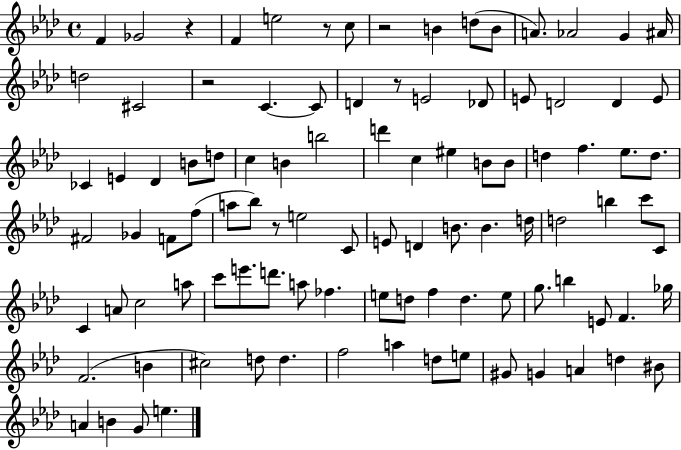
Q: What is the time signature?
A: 4/4